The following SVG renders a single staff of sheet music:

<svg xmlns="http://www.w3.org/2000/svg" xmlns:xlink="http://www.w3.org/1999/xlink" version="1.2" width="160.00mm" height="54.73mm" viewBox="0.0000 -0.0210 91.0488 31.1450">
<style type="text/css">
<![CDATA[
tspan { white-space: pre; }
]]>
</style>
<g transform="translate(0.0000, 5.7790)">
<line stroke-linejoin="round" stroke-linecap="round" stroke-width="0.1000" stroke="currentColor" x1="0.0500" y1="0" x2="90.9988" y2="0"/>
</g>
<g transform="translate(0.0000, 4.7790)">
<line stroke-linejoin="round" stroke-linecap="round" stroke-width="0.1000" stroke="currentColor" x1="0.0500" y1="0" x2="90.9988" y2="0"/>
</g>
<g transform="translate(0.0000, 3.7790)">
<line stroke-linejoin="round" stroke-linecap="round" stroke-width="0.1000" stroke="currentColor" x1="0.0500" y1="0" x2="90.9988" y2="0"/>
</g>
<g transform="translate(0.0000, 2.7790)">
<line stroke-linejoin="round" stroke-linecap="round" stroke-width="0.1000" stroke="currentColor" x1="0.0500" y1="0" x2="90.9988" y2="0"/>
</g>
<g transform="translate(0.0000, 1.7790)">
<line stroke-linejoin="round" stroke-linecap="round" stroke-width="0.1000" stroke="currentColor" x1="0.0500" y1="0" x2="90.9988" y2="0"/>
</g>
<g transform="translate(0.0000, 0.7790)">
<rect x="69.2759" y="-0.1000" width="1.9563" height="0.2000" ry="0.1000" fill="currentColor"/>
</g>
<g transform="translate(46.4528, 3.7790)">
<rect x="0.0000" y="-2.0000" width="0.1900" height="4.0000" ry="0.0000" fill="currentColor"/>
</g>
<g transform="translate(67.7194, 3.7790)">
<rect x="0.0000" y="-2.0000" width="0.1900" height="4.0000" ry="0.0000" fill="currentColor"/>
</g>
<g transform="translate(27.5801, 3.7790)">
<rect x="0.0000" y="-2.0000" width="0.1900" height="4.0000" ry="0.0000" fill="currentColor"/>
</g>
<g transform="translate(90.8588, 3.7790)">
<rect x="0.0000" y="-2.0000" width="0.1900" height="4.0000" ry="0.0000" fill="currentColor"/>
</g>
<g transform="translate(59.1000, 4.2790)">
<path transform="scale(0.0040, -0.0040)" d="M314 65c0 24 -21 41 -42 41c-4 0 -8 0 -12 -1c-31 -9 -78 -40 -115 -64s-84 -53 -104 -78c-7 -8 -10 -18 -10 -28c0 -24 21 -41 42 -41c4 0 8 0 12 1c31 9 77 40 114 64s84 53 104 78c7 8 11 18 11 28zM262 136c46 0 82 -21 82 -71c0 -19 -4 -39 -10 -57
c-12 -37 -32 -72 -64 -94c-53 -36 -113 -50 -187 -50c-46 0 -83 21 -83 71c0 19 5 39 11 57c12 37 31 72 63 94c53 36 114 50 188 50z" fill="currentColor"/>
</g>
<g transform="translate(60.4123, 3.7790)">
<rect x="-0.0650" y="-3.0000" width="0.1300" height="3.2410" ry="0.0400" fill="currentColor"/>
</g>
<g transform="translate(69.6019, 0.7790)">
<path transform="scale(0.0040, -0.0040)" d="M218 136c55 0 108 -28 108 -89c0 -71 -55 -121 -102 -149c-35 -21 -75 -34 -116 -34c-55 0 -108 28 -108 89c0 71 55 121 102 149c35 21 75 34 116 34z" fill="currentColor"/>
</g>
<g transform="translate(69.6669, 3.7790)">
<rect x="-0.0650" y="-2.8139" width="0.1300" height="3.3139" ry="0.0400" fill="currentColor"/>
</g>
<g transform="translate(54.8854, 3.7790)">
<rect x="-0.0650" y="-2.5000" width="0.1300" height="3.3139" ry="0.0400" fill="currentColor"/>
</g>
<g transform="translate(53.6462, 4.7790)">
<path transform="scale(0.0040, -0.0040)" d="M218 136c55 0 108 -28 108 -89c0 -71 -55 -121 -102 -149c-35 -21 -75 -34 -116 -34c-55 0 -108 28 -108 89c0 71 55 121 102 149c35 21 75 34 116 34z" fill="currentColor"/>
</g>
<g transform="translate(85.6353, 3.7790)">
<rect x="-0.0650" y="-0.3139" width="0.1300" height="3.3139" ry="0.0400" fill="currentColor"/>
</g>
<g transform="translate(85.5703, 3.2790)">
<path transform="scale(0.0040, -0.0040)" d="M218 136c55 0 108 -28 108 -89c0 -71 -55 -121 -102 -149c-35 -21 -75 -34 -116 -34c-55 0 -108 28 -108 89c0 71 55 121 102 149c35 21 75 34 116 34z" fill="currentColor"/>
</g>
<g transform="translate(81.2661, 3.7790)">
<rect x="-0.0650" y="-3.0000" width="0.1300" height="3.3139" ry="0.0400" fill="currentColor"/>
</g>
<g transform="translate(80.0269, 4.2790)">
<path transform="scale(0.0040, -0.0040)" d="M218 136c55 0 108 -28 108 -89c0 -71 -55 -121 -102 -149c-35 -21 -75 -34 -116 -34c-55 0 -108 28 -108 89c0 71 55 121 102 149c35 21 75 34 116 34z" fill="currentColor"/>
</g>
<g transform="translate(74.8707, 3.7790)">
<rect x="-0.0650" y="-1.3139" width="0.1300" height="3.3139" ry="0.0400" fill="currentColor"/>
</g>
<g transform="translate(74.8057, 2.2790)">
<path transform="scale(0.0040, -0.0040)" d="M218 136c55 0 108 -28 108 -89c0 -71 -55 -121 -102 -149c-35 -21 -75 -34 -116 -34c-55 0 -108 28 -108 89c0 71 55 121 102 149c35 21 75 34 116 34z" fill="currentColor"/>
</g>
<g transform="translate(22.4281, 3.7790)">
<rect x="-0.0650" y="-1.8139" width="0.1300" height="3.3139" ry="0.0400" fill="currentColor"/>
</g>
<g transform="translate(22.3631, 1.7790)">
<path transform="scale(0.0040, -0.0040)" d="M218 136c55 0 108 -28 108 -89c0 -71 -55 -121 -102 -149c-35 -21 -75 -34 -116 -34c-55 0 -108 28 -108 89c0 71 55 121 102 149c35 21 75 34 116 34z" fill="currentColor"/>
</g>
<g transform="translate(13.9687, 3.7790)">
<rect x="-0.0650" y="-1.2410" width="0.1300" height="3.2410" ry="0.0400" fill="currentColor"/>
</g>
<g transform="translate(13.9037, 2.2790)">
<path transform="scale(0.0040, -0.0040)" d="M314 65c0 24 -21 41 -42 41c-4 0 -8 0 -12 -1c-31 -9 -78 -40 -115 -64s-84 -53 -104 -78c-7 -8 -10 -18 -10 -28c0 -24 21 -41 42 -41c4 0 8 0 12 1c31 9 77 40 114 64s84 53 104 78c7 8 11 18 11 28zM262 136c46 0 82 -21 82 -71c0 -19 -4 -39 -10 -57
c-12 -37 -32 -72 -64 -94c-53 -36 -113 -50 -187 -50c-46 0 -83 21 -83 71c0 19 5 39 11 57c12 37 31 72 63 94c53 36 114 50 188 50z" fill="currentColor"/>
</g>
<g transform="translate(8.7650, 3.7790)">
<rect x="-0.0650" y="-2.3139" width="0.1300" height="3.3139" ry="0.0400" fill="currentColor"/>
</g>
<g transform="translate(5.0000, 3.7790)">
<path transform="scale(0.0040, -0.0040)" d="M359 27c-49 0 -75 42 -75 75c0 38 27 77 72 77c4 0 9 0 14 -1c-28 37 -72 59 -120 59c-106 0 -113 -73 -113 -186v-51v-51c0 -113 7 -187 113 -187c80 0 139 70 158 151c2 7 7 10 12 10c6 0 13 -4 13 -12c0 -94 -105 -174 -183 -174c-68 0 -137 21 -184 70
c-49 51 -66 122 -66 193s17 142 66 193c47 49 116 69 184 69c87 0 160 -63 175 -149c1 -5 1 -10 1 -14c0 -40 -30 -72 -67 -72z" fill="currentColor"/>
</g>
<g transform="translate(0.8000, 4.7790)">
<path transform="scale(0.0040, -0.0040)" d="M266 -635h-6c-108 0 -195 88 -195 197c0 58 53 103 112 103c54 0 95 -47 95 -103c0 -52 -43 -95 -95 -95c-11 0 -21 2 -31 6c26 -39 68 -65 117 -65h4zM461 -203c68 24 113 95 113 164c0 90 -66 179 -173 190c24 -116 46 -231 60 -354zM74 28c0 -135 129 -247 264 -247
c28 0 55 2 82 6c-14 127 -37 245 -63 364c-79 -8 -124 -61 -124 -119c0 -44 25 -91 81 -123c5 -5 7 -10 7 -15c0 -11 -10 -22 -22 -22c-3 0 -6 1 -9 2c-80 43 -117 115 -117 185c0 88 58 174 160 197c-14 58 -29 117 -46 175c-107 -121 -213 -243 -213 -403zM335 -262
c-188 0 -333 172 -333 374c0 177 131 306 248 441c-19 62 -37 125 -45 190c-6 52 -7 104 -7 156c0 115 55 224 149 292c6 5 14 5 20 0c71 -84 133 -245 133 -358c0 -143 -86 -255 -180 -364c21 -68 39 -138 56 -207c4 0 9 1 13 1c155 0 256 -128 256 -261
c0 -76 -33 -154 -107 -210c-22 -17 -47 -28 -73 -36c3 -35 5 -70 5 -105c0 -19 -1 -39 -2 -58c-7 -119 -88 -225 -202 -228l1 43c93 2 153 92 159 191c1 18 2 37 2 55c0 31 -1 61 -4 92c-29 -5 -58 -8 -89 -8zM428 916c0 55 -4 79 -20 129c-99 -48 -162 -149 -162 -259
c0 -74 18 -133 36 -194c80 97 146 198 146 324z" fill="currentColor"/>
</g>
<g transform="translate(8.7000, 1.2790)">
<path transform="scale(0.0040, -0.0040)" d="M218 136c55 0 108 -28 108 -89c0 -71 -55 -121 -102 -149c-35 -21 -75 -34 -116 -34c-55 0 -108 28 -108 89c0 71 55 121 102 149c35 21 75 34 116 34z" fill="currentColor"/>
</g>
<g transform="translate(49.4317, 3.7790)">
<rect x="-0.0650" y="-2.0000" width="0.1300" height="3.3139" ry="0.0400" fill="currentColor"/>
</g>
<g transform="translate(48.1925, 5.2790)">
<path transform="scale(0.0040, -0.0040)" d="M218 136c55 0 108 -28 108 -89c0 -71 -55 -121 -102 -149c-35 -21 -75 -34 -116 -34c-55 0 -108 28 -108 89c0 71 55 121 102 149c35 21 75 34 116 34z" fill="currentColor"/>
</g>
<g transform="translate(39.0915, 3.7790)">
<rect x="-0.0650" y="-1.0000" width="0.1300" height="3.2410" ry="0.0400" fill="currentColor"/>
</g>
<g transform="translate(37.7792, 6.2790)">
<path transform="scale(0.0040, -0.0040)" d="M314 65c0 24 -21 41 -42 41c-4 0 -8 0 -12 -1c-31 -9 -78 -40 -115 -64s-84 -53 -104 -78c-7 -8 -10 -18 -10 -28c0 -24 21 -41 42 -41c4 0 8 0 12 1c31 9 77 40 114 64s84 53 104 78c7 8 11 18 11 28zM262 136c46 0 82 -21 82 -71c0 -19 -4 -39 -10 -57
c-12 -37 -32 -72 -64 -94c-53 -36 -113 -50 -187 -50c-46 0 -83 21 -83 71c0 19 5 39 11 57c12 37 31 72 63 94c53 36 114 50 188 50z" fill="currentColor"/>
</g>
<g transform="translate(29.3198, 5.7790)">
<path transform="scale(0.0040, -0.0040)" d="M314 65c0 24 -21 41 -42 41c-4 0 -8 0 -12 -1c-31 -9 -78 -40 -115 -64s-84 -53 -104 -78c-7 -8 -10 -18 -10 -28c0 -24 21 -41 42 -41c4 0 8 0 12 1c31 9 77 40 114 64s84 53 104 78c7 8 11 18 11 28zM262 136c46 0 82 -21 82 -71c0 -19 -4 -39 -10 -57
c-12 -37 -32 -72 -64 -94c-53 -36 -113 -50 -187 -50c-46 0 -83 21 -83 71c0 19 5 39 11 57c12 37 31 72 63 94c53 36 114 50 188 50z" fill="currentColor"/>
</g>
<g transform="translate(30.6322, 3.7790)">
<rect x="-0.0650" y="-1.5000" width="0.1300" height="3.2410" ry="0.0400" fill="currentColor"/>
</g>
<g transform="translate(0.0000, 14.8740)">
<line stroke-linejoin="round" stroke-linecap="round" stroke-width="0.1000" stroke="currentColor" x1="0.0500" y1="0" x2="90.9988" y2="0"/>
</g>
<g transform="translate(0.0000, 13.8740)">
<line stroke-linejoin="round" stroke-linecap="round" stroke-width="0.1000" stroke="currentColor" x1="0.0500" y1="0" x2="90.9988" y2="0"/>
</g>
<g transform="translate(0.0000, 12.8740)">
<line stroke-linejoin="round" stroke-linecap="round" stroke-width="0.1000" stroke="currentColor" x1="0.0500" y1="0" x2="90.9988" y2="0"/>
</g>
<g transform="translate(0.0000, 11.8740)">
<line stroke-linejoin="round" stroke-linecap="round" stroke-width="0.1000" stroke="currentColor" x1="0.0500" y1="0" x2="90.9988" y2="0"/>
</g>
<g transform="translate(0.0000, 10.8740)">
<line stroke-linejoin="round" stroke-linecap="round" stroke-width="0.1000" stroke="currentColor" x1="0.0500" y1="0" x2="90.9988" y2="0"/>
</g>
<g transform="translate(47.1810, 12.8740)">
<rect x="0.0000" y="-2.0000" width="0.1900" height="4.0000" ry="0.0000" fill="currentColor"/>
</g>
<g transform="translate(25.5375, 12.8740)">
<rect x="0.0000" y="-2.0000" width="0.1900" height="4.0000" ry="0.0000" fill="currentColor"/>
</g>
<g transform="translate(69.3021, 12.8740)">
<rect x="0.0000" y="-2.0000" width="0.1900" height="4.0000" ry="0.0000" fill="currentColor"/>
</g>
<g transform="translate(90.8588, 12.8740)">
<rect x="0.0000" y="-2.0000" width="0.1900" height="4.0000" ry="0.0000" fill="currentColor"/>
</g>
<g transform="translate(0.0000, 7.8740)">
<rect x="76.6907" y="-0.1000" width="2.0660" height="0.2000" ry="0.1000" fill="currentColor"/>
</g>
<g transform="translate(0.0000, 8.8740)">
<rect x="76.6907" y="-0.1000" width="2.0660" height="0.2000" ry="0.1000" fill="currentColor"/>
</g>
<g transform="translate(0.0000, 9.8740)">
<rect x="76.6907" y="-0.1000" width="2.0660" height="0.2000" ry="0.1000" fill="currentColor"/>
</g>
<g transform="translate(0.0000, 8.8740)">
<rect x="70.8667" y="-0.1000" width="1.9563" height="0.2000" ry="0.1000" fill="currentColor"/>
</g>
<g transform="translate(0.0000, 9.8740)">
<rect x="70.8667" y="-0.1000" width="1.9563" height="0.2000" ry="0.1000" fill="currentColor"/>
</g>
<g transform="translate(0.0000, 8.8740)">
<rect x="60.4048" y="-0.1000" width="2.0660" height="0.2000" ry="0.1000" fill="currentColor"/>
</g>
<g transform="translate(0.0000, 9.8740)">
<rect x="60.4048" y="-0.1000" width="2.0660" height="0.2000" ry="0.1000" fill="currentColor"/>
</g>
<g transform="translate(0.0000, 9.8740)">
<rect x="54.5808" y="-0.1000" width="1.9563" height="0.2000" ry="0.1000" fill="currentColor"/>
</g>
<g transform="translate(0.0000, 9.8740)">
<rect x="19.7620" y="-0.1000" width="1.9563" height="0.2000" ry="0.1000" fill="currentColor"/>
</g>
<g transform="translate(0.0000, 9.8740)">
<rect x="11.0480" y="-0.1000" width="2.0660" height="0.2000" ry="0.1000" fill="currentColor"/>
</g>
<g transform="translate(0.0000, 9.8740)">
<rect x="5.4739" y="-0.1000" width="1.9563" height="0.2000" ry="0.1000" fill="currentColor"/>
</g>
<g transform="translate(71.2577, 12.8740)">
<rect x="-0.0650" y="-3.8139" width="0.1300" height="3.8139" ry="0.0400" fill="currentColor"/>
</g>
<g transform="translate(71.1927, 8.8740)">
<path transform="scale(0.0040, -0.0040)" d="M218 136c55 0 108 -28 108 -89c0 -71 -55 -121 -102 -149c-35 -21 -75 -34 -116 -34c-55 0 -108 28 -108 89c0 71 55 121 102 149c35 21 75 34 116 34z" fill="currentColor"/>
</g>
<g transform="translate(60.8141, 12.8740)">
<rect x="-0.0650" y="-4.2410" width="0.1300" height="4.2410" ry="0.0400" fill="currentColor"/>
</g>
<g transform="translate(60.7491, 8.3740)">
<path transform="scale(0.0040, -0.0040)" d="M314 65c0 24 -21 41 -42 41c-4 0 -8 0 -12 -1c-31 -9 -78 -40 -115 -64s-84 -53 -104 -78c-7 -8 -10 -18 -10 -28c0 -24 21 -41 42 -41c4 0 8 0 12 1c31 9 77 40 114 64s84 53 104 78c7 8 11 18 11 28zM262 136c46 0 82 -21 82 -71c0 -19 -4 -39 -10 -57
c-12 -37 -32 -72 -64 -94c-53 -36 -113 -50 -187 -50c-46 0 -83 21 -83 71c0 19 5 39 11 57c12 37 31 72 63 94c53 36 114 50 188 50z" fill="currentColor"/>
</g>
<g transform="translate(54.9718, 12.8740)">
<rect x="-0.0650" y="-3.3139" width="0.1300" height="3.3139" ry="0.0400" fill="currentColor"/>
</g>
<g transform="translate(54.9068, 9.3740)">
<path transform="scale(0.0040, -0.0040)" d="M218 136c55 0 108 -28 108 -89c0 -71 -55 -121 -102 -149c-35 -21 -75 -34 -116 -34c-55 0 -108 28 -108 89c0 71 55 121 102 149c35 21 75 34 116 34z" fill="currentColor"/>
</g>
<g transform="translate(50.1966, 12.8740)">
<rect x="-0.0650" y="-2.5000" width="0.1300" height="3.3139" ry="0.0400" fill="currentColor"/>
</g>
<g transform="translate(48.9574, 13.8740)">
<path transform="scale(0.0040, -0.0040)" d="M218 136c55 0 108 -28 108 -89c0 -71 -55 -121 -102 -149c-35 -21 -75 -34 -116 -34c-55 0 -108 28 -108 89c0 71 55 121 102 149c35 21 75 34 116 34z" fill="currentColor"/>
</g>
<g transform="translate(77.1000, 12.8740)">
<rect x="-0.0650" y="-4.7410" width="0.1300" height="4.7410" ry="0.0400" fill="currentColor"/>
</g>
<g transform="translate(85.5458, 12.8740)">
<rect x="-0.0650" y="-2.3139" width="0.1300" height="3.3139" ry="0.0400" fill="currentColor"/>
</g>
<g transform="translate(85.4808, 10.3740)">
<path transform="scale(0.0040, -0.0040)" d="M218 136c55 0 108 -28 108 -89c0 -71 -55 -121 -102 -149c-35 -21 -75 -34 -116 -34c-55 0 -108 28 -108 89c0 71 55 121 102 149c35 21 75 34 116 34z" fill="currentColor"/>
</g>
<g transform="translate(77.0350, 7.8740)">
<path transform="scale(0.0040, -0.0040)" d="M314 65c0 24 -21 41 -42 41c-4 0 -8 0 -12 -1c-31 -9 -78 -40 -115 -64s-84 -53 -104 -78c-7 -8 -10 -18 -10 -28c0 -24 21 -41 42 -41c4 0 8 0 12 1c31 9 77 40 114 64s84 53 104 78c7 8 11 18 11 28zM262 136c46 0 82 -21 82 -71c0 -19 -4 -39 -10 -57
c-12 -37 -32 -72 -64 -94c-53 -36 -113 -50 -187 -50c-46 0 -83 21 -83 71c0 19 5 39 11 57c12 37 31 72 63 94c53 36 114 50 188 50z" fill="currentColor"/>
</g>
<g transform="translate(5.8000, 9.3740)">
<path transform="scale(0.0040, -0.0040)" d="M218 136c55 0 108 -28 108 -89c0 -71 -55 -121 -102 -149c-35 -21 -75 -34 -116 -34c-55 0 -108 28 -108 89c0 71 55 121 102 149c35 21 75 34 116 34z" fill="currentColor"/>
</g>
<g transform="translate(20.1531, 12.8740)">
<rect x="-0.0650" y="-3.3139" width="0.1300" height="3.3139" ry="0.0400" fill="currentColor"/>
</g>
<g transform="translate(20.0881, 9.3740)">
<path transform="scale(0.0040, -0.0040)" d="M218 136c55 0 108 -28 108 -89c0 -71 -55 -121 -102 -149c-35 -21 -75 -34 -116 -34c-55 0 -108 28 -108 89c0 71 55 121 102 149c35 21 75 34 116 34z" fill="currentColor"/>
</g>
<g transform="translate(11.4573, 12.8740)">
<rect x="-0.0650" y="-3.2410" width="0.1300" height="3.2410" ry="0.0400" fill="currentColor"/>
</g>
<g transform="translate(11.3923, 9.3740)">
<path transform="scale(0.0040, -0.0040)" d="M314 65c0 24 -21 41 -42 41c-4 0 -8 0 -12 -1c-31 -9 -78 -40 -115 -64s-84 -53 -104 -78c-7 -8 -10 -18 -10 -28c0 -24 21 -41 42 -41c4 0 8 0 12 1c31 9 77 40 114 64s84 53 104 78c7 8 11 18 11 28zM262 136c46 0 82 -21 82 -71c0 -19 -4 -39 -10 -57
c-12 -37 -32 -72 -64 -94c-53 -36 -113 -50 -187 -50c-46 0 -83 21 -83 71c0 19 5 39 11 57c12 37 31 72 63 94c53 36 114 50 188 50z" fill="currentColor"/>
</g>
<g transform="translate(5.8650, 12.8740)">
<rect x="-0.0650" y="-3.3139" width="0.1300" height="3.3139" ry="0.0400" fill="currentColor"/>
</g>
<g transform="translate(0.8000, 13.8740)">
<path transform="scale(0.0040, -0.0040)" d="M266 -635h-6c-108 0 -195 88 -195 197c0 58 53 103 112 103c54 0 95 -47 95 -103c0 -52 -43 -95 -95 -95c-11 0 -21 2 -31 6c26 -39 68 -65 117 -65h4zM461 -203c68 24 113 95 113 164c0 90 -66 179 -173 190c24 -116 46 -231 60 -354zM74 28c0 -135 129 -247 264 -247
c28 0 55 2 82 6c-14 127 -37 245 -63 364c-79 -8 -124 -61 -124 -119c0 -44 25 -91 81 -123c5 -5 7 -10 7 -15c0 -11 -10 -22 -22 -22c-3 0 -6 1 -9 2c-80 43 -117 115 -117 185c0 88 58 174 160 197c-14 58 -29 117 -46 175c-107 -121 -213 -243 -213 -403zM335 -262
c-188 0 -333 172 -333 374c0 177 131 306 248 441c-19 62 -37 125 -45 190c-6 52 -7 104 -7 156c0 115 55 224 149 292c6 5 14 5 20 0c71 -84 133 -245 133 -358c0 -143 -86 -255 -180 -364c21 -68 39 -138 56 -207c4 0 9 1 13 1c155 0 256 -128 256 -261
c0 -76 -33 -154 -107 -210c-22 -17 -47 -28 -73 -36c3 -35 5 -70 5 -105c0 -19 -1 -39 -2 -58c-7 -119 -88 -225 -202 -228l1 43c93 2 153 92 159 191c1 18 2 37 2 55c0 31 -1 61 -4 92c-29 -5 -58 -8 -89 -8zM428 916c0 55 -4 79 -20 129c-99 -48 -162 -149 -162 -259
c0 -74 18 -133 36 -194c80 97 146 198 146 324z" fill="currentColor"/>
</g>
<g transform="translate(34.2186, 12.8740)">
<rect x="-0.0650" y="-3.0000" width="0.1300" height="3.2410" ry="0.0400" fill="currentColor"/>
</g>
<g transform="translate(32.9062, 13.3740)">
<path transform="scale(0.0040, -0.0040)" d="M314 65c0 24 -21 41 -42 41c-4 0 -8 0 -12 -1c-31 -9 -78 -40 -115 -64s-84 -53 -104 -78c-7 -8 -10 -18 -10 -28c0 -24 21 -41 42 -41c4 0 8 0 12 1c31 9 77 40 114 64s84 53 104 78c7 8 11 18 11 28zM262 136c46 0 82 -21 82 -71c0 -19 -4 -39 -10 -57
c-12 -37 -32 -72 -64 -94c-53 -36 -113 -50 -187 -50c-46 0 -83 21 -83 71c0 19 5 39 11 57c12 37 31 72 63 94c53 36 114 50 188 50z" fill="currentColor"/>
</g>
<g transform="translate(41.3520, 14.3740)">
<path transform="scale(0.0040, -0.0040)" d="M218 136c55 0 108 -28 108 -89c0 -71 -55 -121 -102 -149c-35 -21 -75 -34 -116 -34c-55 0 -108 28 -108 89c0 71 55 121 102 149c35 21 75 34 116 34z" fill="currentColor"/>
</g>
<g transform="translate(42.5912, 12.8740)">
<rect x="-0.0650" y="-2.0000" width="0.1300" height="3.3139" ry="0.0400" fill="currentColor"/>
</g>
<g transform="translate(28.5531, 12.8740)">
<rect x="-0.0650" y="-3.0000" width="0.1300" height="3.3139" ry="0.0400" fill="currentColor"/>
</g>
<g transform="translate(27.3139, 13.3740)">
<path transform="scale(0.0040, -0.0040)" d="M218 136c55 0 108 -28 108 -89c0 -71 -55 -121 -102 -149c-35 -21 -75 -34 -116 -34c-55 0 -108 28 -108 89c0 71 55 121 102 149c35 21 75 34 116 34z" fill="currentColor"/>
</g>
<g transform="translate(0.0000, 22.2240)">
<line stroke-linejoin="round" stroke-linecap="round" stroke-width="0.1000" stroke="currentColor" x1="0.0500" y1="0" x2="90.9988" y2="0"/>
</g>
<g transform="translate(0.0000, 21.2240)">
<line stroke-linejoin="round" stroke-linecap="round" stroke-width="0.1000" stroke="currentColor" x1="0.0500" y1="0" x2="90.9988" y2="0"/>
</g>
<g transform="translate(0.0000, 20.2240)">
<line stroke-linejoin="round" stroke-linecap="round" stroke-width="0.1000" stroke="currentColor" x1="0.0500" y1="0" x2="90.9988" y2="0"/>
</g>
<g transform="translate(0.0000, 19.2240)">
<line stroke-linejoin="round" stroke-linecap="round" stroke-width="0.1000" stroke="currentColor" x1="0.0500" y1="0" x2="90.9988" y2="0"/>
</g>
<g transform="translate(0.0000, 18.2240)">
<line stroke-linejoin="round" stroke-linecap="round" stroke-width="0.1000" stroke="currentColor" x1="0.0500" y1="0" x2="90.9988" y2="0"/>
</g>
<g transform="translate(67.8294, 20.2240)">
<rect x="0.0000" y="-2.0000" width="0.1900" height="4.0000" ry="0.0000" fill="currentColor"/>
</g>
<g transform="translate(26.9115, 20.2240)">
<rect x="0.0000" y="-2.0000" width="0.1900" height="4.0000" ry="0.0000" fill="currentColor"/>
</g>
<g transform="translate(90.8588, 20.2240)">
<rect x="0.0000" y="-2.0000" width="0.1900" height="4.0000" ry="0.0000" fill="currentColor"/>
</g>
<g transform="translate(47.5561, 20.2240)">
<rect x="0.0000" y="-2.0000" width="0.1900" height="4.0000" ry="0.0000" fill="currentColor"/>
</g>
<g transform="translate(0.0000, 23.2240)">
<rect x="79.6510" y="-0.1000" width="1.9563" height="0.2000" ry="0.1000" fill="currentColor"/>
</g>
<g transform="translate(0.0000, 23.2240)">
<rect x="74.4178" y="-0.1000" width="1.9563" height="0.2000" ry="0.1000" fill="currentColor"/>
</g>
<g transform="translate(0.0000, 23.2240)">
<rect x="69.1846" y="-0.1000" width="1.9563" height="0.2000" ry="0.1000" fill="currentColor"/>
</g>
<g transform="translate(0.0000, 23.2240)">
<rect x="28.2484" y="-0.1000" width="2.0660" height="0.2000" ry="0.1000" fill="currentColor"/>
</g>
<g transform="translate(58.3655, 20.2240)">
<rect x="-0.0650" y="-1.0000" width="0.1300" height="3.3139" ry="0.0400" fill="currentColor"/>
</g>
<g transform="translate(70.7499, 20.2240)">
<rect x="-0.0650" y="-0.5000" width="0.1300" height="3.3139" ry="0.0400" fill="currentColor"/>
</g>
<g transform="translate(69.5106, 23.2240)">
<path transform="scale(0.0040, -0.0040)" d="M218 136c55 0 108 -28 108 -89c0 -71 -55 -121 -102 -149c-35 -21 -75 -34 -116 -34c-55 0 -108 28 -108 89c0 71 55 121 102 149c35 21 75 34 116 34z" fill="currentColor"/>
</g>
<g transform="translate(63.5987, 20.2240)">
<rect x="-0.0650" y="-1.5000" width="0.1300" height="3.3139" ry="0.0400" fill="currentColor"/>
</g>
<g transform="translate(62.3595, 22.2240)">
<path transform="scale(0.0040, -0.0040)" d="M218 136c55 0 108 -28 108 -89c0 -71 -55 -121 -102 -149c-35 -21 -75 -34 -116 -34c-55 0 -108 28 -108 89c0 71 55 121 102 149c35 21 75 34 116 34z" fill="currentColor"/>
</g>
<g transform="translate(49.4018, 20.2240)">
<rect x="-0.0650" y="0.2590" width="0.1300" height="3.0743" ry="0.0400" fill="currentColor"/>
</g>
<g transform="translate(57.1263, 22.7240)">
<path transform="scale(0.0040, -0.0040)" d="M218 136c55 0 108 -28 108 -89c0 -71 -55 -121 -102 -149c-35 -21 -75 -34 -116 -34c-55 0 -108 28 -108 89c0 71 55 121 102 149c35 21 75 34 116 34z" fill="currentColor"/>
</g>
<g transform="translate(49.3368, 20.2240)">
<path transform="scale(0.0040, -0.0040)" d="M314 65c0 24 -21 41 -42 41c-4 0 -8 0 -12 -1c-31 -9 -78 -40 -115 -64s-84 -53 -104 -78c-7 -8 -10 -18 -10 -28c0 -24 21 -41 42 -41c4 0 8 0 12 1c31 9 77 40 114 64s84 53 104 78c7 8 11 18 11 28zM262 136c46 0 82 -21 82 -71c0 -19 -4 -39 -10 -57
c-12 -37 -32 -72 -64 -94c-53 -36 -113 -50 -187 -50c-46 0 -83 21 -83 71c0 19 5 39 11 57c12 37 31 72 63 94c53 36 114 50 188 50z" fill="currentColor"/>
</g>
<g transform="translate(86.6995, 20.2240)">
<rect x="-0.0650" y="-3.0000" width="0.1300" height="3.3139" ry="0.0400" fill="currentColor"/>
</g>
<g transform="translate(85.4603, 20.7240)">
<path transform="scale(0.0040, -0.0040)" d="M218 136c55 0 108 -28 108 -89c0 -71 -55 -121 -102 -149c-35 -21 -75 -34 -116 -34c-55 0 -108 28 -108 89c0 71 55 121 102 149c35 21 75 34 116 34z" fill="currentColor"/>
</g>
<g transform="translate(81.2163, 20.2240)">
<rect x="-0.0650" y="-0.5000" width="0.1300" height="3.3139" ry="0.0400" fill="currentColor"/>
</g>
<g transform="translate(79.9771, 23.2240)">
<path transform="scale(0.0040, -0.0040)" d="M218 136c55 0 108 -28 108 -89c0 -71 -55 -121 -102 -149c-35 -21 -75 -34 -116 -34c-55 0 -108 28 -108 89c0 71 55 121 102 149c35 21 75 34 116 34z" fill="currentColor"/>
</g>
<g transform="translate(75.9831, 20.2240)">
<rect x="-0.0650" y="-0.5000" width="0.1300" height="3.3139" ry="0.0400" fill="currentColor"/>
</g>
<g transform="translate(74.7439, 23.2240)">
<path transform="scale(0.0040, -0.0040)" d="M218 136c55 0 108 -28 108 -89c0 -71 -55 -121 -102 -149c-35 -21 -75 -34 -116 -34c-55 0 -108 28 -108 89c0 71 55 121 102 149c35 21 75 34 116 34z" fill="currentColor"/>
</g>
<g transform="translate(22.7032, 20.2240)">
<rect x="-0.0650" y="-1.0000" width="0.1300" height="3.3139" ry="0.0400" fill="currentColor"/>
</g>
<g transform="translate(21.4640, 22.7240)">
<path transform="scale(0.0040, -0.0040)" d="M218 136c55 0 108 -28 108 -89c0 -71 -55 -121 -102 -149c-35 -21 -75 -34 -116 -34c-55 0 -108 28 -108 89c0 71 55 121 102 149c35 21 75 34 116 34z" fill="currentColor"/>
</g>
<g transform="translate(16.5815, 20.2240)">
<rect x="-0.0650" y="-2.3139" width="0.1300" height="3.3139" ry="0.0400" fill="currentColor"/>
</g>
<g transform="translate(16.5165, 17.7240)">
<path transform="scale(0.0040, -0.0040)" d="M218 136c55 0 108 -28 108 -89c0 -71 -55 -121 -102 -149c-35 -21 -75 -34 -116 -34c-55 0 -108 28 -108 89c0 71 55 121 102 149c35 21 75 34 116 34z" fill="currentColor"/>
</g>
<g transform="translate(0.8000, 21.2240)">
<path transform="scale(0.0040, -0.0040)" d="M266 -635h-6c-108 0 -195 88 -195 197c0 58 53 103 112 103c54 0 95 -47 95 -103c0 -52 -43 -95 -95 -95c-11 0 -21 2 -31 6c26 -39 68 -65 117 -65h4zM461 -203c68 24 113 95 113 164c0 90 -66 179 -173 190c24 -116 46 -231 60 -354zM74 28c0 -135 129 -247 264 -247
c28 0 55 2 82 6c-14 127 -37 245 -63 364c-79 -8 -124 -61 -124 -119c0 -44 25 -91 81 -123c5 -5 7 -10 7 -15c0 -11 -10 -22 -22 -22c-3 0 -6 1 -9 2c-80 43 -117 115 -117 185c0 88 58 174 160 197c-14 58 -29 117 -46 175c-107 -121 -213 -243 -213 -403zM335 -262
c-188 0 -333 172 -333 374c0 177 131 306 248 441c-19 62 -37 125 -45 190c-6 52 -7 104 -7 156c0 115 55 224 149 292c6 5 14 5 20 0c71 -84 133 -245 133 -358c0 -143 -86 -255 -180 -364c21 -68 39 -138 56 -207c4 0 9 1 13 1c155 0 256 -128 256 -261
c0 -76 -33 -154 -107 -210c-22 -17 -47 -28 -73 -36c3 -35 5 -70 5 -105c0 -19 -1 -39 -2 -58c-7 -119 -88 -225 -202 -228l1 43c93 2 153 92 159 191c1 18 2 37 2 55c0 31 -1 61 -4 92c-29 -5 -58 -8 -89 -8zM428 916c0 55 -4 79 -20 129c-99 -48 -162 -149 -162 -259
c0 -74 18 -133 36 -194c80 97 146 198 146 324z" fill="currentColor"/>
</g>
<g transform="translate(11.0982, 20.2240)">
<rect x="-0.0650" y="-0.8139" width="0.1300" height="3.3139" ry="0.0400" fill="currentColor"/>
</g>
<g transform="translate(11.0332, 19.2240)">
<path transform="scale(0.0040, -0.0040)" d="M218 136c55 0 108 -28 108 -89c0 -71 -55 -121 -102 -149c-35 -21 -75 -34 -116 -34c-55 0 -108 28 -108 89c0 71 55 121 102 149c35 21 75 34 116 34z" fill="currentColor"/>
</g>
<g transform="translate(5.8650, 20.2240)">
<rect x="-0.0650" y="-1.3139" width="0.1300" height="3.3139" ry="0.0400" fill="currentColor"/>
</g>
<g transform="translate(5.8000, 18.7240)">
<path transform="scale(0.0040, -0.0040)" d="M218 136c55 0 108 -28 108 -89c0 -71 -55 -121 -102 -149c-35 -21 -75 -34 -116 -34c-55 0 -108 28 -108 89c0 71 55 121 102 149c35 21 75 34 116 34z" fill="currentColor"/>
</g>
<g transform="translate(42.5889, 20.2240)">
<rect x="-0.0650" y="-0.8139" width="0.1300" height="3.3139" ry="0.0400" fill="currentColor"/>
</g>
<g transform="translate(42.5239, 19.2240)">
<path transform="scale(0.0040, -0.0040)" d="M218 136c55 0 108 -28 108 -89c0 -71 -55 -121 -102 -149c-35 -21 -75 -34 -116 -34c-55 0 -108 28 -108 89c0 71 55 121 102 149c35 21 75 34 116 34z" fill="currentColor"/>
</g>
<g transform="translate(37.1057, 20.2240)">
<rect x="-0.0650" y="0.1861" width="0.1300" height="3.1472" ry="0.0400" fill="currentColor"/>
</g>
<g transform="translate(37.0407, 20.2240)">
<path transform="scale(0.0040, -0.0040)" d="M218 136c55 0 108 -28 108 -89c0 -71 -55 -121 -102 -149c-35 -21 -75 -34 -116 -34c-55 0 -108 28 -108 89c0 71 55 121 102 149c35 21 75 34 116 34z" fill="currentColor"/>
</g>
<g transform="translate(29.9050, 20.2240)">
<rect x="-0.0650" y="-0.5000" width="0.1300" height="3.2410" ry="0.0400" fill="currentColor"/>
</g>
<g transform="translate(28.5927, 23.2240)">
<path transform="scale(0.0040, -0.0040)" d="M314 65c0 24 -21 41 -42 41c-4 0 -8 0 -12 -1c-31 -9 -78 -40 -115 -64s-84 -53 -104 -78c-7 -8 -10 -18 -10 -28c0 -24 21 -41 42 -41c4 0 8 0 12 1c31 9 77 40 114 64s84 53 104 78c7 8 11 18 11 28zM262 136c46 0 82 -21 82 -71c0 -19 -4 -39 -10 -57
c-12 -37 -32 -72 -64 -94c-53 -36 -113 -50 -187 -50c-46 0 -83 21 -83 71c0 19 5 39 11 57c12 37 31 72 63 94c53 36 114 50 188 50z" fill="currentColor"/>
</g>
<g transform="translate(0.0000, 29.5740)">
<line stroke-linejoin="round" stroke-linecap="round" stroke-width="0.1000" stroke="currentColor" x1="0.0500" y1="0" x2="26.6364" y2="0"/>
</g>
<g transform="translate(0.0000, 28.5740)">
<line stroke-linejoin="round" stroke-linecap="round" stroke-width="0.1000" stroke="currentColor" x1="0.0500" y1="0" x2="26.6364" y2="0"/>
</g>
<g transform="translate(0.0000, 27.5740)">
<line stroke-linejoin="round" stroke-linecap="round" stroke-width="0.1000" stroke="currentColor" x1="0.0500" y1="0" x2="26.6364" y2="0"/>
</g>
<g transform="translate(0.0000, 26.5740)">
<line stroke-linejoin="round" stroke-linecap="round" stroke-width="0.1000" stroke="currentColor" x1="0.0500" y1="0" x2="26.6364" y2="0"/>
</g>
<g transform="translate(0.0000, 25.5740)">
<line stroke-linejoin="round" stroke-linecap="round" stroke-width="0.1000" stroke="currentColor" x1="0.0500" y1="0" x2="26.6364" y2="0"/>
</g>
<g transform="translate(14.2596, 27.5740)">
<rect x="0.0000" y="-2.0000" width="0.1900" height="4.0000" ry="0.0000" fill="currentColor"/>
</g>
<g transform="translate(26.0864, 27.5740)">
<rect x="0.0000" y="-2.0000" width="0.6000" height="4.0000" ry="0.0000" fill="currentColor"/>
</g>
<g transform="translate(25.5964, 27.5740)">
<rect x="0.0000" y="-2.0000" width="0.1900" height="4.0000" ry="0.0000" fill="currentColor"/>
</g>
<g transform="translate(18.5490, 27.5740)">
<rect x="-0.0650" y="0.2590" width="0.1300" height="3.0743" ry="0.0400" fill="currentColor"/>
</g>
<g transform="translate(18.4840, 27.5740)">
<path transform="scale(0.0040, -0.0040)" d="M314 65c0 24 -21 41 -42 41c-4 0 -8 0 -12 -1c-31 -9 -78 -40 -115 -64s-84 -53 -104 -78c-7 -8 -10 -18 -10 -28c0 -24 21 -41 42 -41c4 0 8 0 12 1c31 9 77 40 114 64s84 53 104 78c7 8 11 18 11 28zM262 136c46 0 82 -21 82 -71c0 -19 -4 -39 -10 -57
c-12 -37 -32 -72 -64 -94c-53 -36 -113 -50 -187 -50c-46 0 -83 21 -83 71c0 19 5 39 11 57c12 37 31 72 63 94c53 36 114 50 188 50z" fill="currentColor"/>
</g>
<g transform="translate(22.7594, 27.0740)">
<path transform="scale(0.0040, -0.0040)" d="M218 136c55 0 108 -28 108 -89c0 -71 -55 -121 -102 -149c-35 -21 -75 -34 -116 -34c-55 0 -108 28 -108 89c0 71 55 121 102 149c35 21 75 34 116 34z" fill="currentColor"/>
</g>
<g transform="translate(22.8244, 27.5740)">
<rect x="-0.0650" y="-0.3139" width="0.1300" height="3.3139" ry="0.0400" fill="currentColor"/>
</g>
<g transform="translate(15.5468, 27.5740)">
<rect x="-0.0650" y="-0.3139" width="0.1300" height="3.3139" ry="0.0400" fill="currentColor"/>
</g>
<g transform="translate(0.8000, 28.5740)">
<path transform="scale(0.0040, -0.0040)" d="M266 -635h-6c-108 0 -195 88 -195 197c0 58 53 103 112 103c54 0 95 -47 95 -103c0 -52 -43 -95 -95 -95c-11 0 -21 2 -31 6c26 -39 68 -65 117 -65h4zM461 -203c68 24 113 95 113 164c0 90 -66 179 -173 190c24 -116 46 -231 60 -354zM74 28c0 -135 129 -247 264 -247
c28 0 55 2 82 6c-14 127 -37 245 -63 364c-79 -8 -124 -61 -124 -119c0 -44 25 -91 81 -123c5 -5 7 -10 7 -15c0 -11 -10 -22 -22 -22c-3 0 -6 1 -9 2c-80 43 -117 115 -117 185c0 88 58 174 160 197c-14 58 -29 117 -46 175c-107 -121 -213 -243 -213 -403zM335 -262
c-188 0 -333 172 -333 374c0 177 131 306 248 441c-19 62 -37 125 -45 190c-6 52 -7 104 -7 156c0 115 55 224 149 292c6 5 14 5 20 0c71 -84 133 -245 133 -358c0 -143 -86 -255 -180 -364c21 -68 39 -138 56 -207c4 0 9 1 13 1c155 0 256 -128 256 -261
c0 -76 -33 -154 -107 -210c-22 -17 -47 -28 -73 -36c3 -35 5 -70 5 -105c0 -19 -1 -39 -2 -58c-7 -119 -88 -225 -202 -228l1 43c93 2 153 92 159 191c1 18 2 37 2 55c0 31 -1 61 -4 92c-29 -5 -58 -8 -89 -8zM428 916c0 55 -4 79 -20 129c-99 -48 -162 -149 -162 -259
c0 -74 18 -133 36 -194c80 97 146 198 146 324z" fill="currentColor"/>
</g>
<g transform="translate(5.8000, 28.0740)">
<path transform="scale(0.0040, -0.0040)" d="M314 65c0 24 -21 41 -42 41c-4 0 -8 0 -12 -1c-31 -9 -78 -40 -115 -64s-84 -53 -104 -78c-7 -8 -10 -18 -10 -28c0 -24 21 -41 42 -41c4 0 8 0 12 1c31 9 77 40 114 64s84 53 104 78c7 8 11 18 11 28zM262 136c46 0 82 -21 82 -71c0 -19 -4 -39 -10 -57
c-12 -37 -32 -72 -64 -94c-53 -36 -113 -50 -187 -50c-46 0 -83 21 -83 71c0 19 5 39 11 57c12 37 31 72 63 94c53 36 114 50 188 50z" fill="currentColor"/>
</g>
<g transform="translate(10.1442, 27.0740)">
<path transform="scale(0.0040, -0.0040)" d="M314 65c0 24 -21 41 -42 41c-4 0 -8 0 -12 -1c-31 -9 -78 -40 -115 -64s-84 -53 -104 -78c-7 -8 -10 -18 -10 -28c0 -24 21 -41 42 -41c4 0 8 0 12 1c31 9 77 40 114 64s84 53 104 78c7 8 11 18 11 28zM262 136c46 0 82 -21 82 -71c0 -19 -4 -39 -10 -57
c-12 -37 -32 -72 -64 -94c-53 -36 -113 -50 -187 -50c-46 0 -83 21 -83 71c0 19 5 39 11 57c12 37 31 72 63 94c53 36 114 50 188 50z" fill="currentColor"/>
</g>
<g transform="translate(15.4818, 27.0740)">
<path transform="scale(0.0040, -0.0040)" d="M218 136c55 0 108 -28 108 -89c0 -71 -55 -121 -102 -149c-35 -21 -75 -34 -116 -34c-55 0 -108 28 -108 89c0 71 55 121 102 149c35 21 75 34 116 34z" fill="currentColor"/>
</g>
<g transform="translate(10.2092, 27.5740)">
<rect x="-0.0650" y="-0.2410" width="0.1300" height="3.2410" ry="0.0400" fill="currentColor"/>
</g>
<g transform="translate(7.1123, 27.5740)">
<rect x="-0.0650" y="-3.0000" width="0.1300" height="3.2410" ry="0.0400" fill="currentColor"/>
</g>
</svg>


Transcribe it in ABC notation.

X:1
T:
M:C
L:1/8
K:C
g2 e4 f2 | E4 D4 | F2 G2 A4 | a2 e2 A2 c2 |
b2 b4 b2 | A2 A4 F2 | G2 b2 d'4 | c'2 e'4 g2 |
e2 d2 g2 D2 | C4 B2 d2 | B4 D2 E2 | C2 C2 C2 A2 |
A4 c4 | c2 B4 c2 |]